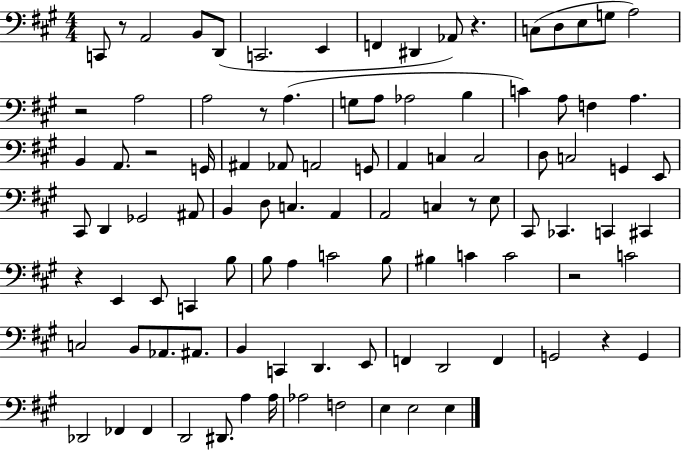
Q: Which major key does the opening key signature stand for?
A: A major